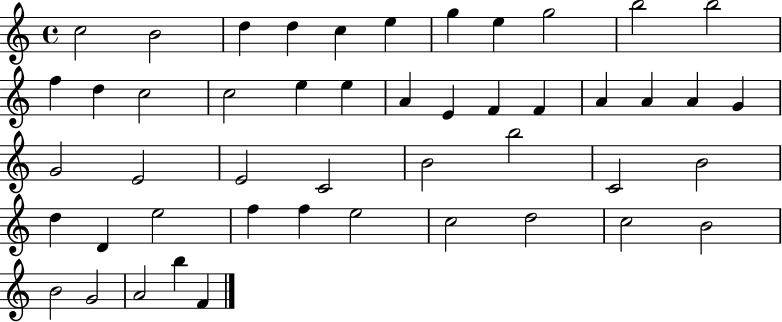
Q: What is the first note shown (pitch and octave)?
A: C5